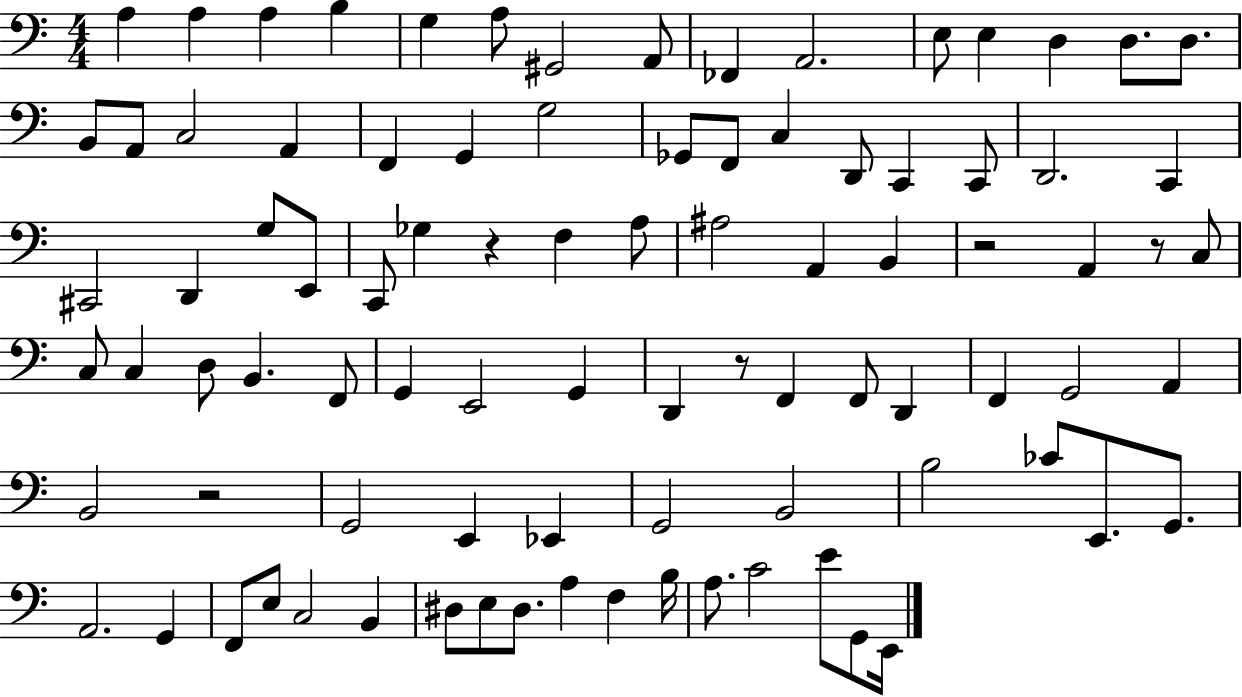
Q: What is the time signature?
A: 4/4